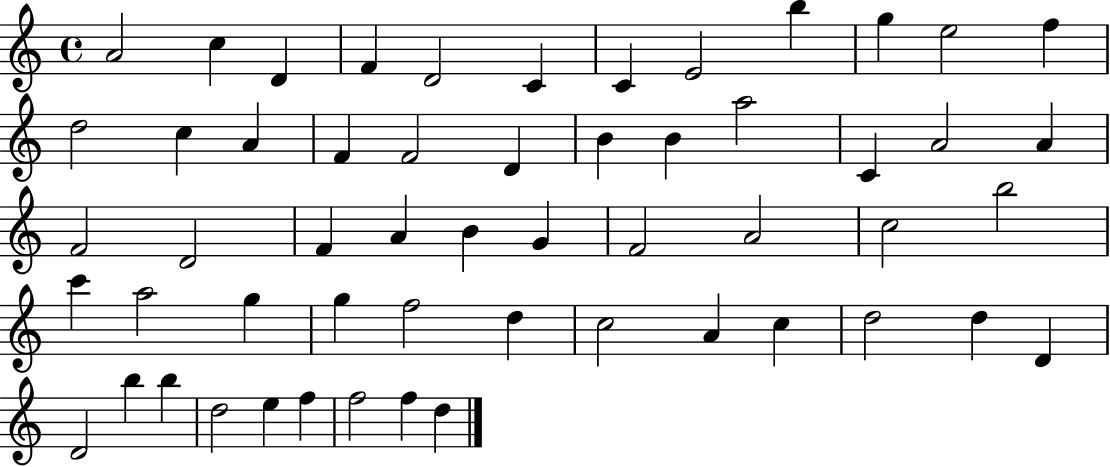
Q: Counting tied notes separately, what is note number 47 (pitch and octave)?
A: D4